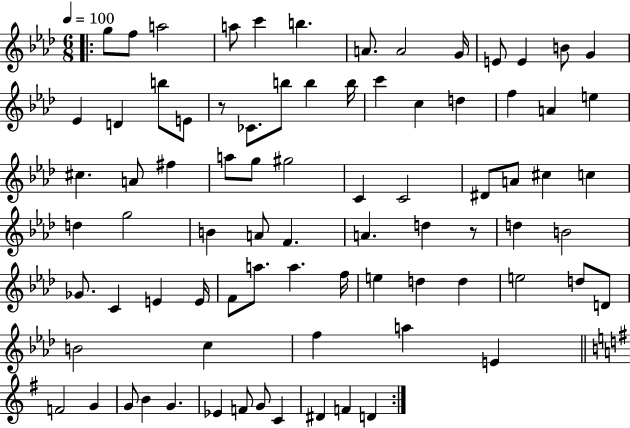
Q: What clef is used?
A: treble